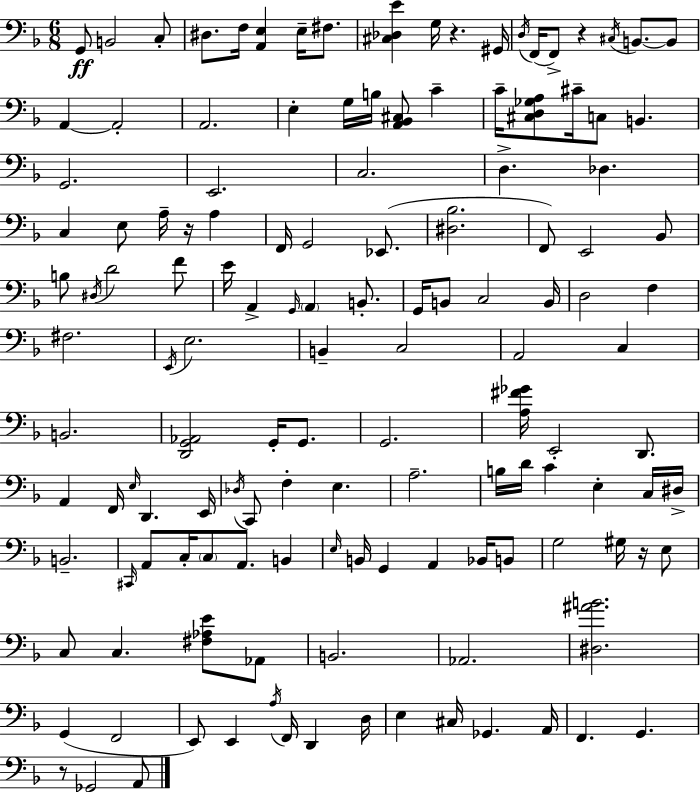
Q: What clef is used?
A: bass